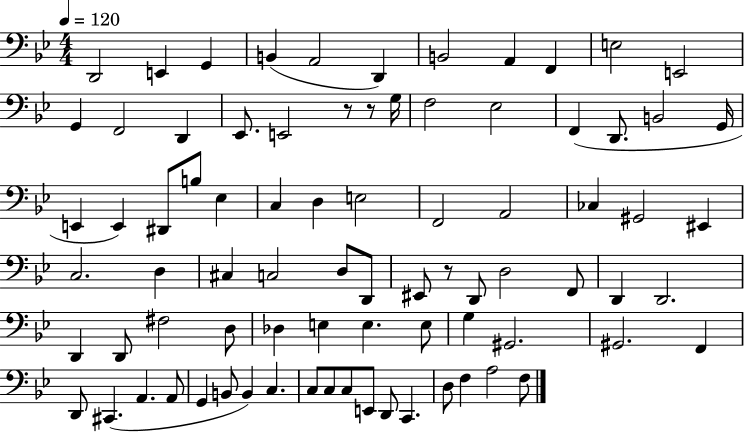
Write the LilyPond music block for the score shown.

{
  \clef bass
  \numericTimeSignature
  \time 4/4
  \key bes \major
  \tempo 4 = 120
  d,2 e,4 g,4 | b,4( a,2 d,4) | b,2 a,4 f,4 | e2 e,2 | \break g,4 f,2 d,4 | ees,8. e,2 r8 r8 g16 | f2 ees2 | f,4( d,8. b,2 g,16 | \break e,4 e,4) dis,8 b8 ees4 | c4 d4 e2 | f,2 a,2 | ces4 gis,2 eis,4 | \break c2. d4 | cis4 c2 d8 d,8 | eis,8 r8 d,8 d2 f,8 | d,4 d,2. | \break d,4 d,8 fis2 d8 | des4 e4 e4. e8 | g4 gis,2. | gis,2. f,4 | \break d,8 cis,4.( a,4. a,8 | g,4 b,8 b,4) c4. | c8 c8 c8 e,8 d,8 c,4. | d8 f4 a2 f8 | \break \bar "|."
}